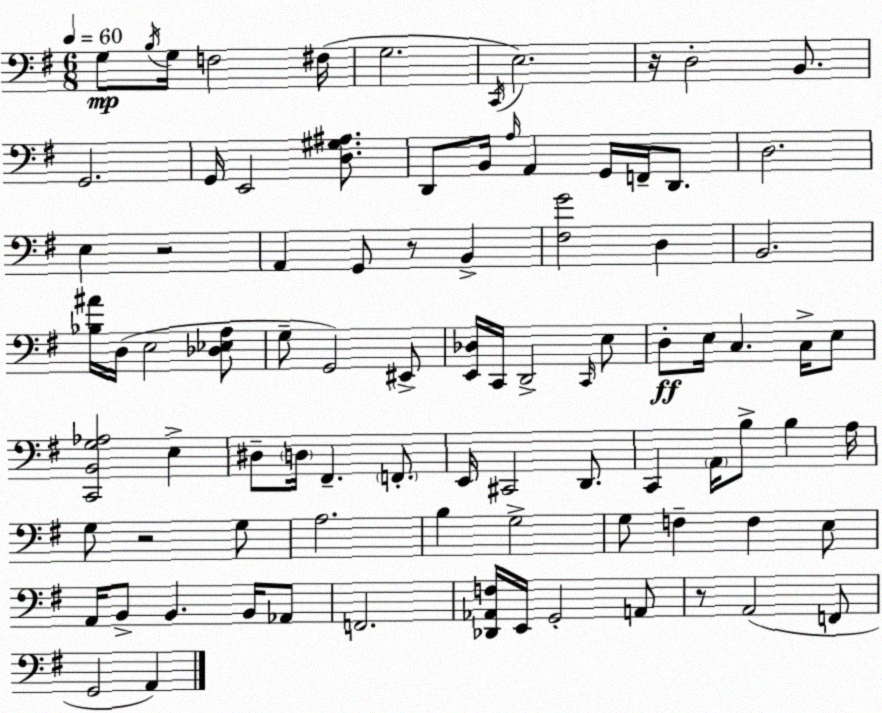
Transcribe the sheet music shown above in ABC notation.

X:1
T:
M:6/8
L:1/8
Q:1/4=60
K:Em clef=bass
!mp!G, {/B,/2} G,/2 =F,4 (^F,/2 | G,6 | {/C,,/2} E,6) | z/2 .D,4 B,,3/2 |
G,,6 | G,,/2 E,,4 [D,^G,^A,]3/2 | D,, B,,/2 {A,/2} A,,2 G,,/2 !tenuto!=F,,/2 D,,3/2 | D,6 |
E,2 z4 | A,,2 G,, z !accent!B,,2 | [F,G]4 D,2 | B,,6 |
[_B,^A]/2 (D,/2 E,4 [_D,_E,=A,] | !tenuto!G, G,,4) !accent!^E,, | [E,,_D,]/2 C,,/2 !accent!=D,,4 {C,,/2} E, | !ff!.D, E,/2 C,3 !accent!C,/2 E, |
[C,,B,,G,_A,]4 !accent!E,2 | !tenuto!^D, =D,/2 !tenuto!F,,3 .=F,,3/2 | E,,/2 ^C,,4 D,,3/2 | C,,2 A,,/2 !accent!B, B,2 A,/2 |
G, z4 G, | A,6 | B,2 !accent!G,4 | G, !tenuto!=F,2 =F,2 E, |
A,,/2 !accent!B,, B,,3 B,,/2 _A,, | =F,,6 | [_D,,_A,,=F,]/2 E,,/2 .G,,4 =A,, | z (A,,4 =F,, |
G,,4 A,,2) |]